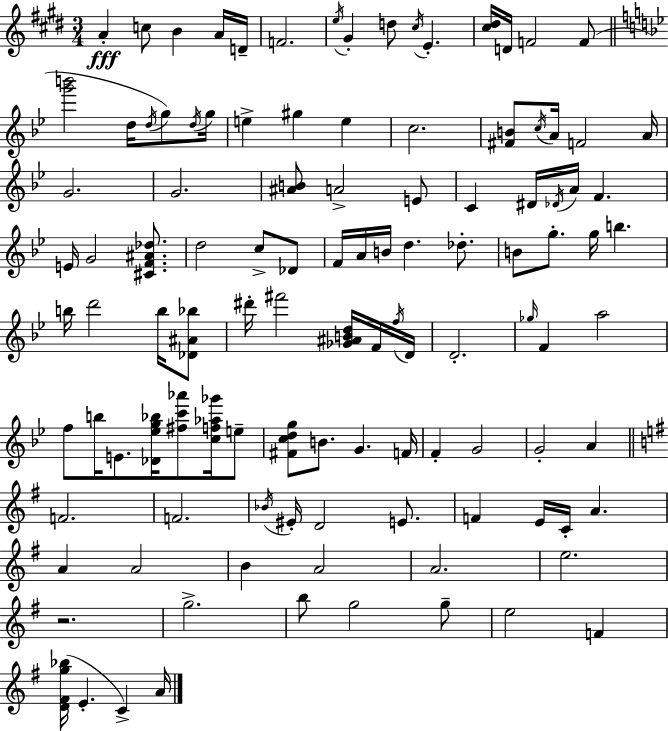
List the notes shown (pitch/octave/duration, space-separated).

A4/q C5/e B4/q A4/s D4/s F4/h. {E5/s} G#4/q D5/e {C#5/s} E4/q. [C#5,D#5]/s D4/s F4/h F4/e [G6,B6]/h D5/s {D5/s} G5/e {D5/s} G5/s E5/q G#5/q E5/q C5/h. [F#4,B4]/e {C5/s} A4/s F4/h A4/s G4/h. G4/h. [A#4,B4]/e A4/h E4/e C4/q D#4/s {Db4/s} A4/s F4/q. E4/s G4/h [C#4,F4,A#4,Db5]/e. D5/h C5/e Db4/e F4/s A4/s B4/s D5/q. Db5/e. B4/e G5/e. G5/s B5/q. B5/s D6/h B5/s [Db4,A#4,Bb5]/e D#6/s F#6/h [Gb4,A#4,B4,D5]/s F4/s {F5/s} D4/s D4/h. {Gb5/s} F4/q A5/h F5/e B5/s E4/e. [Db4,Eb5,G5,Bb5]/s [F#5,C6,Ab6]/e [C5,F5,Ab5,Gb6]/s E5/e [F#4,C5,D5,G5]/e B4/e. G4/q. F4/s F4/q G4/h G4/h A4/q F4/h. F4/h. {Bb4/s} E#4/s D4/h E4/e. F4/q E4/s C4/s A4/q. A4/q A4/h B4/q A4/h A4/h. E5/h. R/h. G5/h. B5/e G5/h G5/e E5/h F4/q [D4,F#4,G5,Bb5]/s E4/q. C4/q A4/s